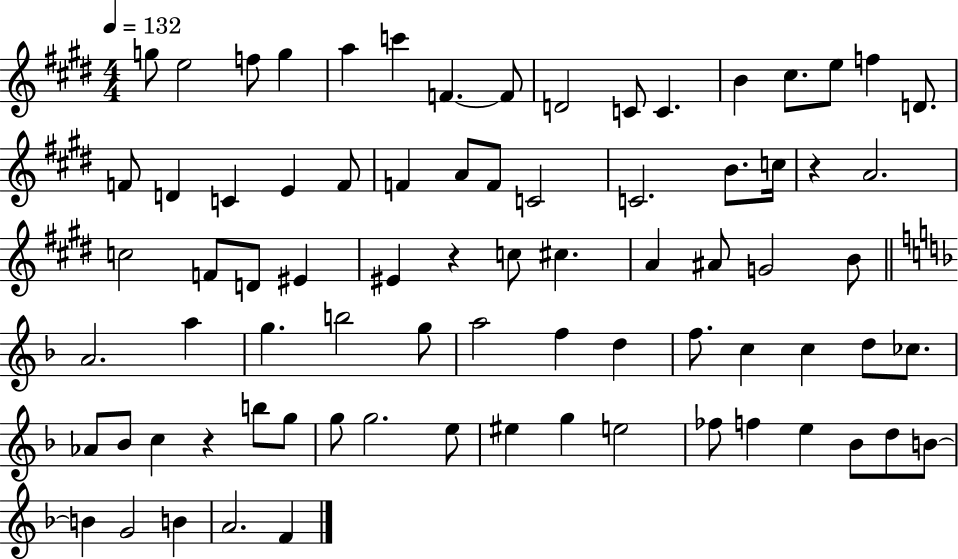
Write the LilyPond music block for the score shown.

{
  \clef treble
  \numericTimeSignature
  \time 4/4
  \key e \major
  \tempo 4 = 132
  g''8 e''2 f''8 g''4 | a''4 c'''4 f'4.~ f'8 | d'2 c'8 c'4. | b'4 cis''8. e''8 f''4 d'8. | \break f'8 d'4 c'4 e'4 f'8 | f'4 a'8 f'8 c'2 | c'2. b'8. c''16 | r4 a'2. | \break c''2 f'8 d'8 eis'4 | eis'4 r4 c''8 cis''4. | a'4 ais'8 g'2 b'8 | \bar "||" \break \key d \minor a'2. a''4 | g''4. b''2 g''8 | a''2 f''4 d''4 | f''8. c''4 c''4 d''8 ces''8. | \break aes'8 bes'8 c''4 r4 b''8 g''8 | g''8 g''2. e''8 | eis''4 g''4 e''2 | fes''8 f''4 e''4 bes'8 d''8 b'8~ | \break b'4 g'2 b'4 | a'2. f'4 | \bar "|."
}